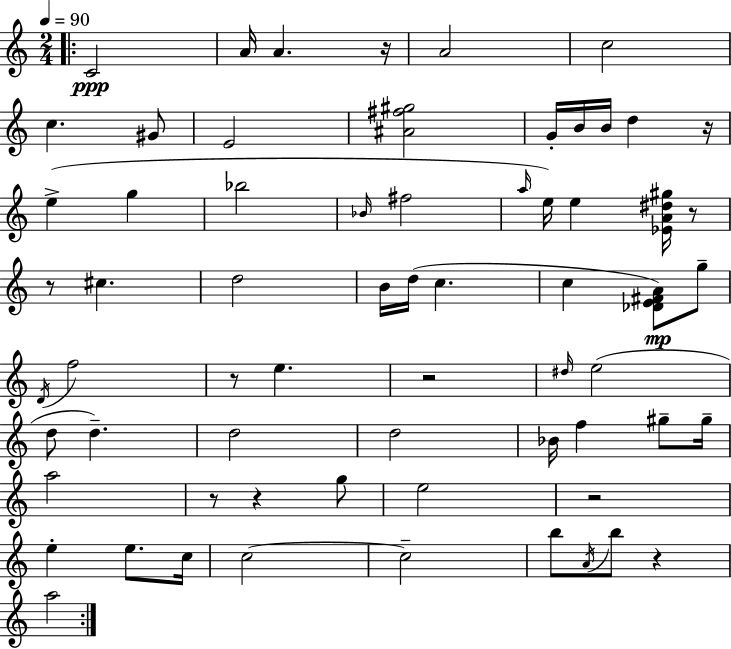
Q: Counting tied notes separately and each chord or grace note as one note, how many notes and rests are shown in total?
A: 65